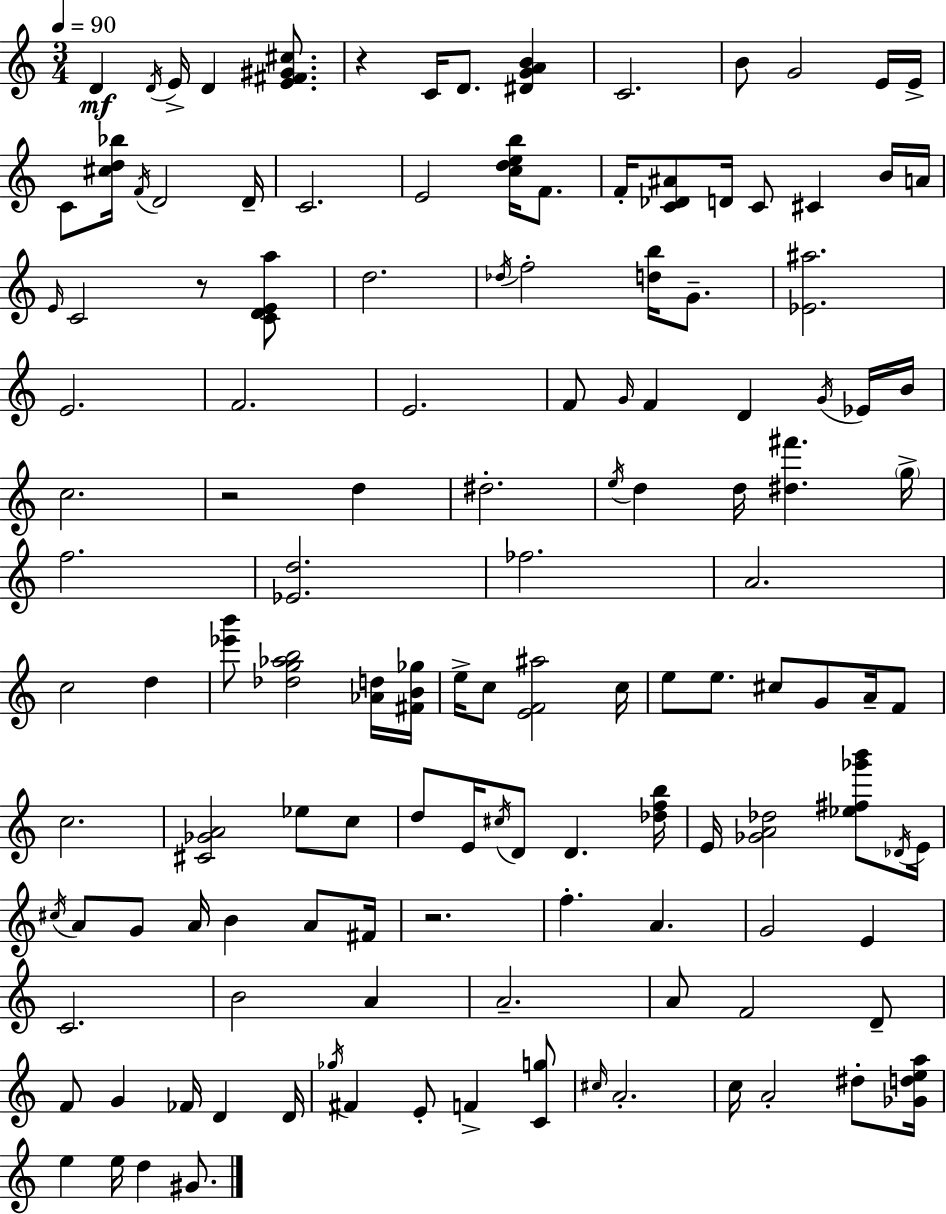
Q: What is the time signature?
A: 3/4